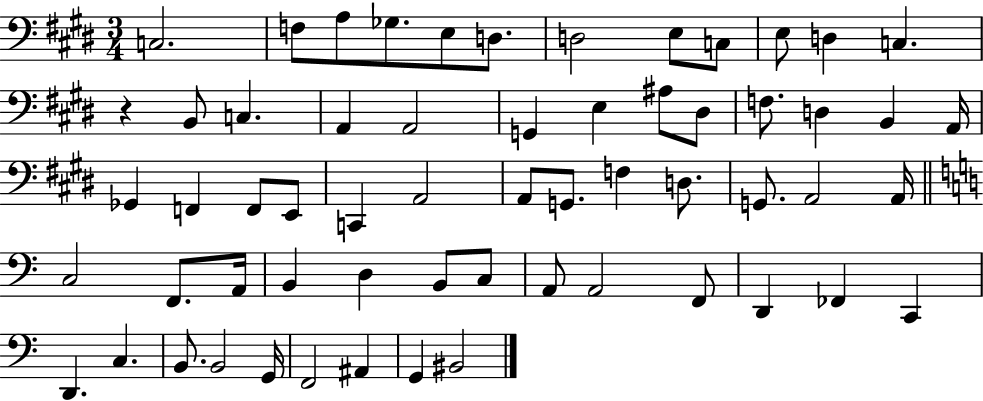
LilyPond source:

{
  \clef bass
  \numericTimeSignature
  \time 3/4
  \key e \major
  c2. | f8 a8 ges8. e8 d8. | d2 e8 c8 | e8 d4 c4. | \break r4 b,8 c4. | a,4 a,2 | g,4 e4 ais8 dis8 | f8. d4 b,4 a,16 | \break ges,4 f,4 f,8 e,8 | c,4 a,2 | a,8 g,8. f4 d8. | g,8. a,2 a,16 | \break \bar "||" \break \key c \major c2 f,8. a,16 | b,4 d4 b,8 c8 | a,8 a,2 f,8 | d,4 fes,4 c,4 | \break d,4. c4. | b,8. b,2 g,16 | f,2 ais,4 | g,4 bis,2 | \break \bar "|."
}